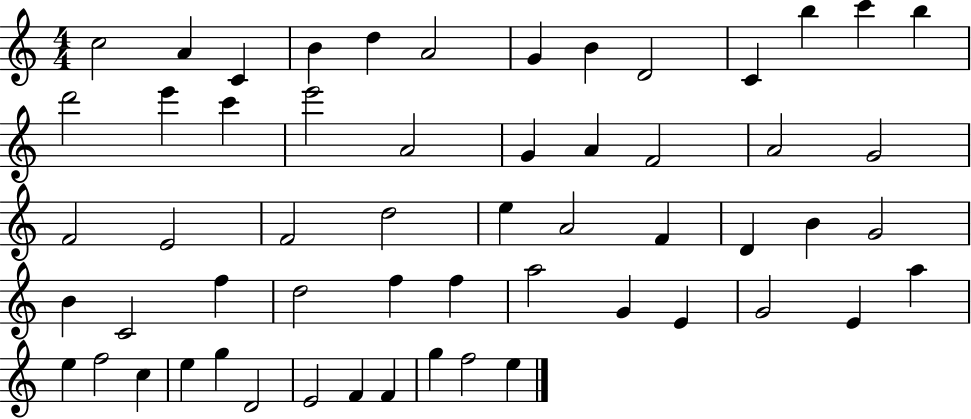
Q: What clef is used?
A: treble